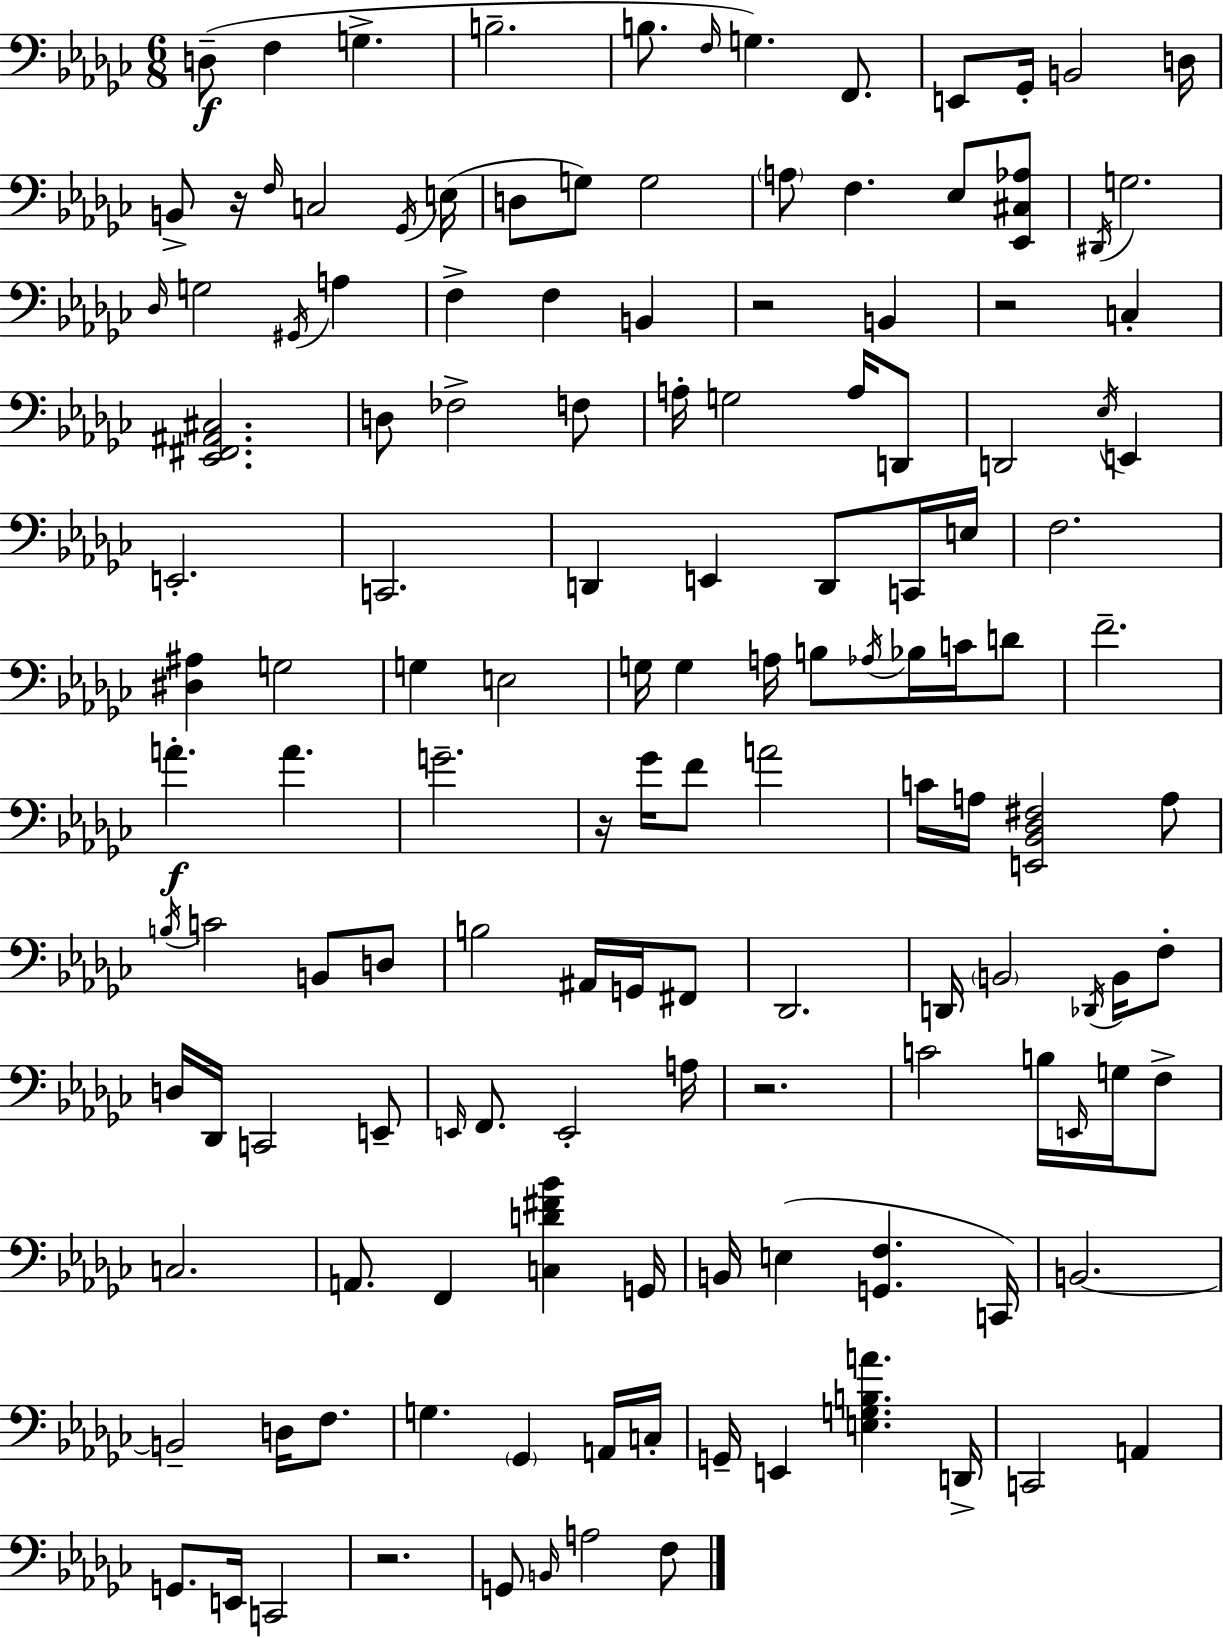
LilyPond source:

{
  \clef bass
  \numericTimeSignature
  \time 6/8
  \key ees \minor
  d8--(\f f4 g4.-> | b2.-- | b8. \grace { f16 }) g4. f,8. | e,8 ges,16-. b,2 d16 | \break b,8-> r16 \grace { f16 } c2 \acciaccatura { ges,16 }( e16 | d8 g8) g2 | \parenthesize a8 f4. ees8 <ees, cis aes>8 | \acciaccatura { dis,16 } g2. | \break \grace { des16 } g2 \acciaccatura { gis,16 } a4 | f4-> f4 b,4 | r2 b,4 | r2 c4-. | \break <ees, fis, ais, cis>2. | d8 fes2-> f8 | a16-. g2 a16 d,8 | d,2 \acciaccatura { ees16 } e,4 | \break e,2.-. | c,2. | d,4 e,4 d,8 c,16 e16 | f2. | \break <dis ais>4 g2 | g4 e2 | g16 g4 a16 b8 \acciaccatura { aes16 } bes16 c'16 d'8 | f'2.-- | \break a'4.-.\f a'4. | g'2.-- | r16 ges'16 f'8 a'2 | c'16 a16 <e, bes, des fis>2 a8 | \break \acciaccatura { b16 } c'2 b,8 d8 | b2 ais,16 g,16 fis,8 | des,2. | d,16 \parenthesize b,2 \acciaccatura { des,16 } b,16 f8-. | \break d16 des,16 c,2 e,8-- | \grace { e,16 } f,8. e,2-. a16 | r2. | c'2 b16 \grace { e,16 } g16 f8-> | \break c2. | a,8. f,4 <c d' fis' bes'>4 g,16 | b,16 e4( <g, f>4. c,16) | b,2.~ | \break b,2-- d16 f8. | g4. \parenthesize ges,4 a,16 c16-. | g,16-- e,4 <e g b a'>4. d,16-> | c,2 a,4 | \break g,8. e,16 c,2 | r2. | g,8 \grace { b,16 } a2 f8 | \bar "|."
}